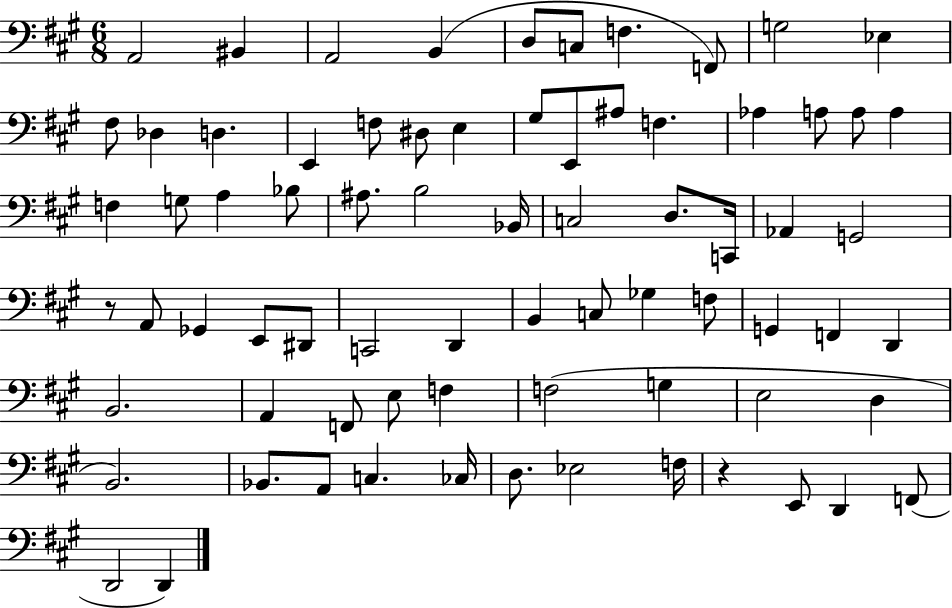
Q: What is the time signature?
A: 6/8